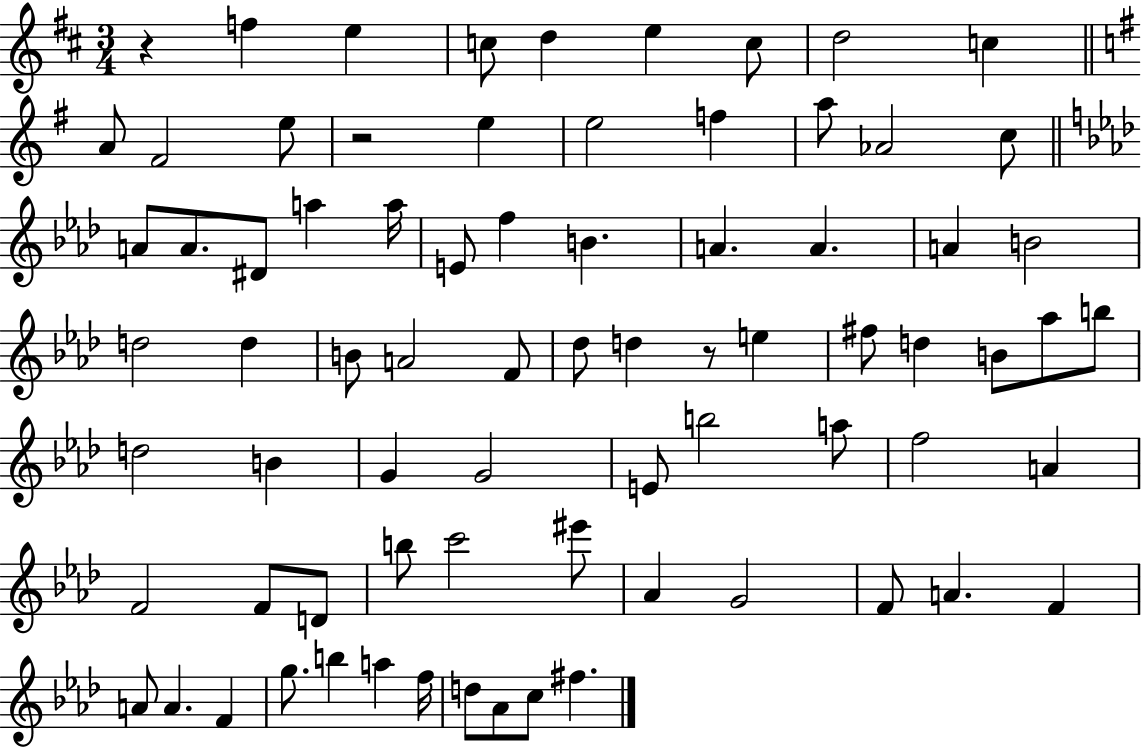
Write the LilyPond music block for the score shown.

{
  \clef treble
  \numericTimeSignature
  \time 3/4
  \key d \major
  r4 f''4 e''4 | c''8 d''4 e''4 c''8 | d''2 c''4 | \bar "||" \break \key g \major a'8 fis'2 e''8 | r2 e''4 | e''2 f''4 | a''8 aes'2 c''8 | \break \bar "||" \break \key aes \major a'8 a'8. dis'8 a''4 a''16 | e'8 f''4 b'4. | a'4. a'4. | a'4 b'2 | \break d''2 d''4 | b'8 a'2 f'8 | des''8 d''4 r8 e''4 | fis''8 d''4 b'8 aes''8 b''8 | \break d''2 b'4 | g'4 g'2 | e'8 b''2 a''8 | f''2 a'4 | \break f'2 f'8 d'8 | b''8 c'''2 eis'''8 | aes'4 g'2 | f'8 a'4. f'4 | \break a'8 a'4. f'4 | g''8. b''4 a''4 f''16 | d''8 aes'8 c''8 fis''4. | \bar "|."
}